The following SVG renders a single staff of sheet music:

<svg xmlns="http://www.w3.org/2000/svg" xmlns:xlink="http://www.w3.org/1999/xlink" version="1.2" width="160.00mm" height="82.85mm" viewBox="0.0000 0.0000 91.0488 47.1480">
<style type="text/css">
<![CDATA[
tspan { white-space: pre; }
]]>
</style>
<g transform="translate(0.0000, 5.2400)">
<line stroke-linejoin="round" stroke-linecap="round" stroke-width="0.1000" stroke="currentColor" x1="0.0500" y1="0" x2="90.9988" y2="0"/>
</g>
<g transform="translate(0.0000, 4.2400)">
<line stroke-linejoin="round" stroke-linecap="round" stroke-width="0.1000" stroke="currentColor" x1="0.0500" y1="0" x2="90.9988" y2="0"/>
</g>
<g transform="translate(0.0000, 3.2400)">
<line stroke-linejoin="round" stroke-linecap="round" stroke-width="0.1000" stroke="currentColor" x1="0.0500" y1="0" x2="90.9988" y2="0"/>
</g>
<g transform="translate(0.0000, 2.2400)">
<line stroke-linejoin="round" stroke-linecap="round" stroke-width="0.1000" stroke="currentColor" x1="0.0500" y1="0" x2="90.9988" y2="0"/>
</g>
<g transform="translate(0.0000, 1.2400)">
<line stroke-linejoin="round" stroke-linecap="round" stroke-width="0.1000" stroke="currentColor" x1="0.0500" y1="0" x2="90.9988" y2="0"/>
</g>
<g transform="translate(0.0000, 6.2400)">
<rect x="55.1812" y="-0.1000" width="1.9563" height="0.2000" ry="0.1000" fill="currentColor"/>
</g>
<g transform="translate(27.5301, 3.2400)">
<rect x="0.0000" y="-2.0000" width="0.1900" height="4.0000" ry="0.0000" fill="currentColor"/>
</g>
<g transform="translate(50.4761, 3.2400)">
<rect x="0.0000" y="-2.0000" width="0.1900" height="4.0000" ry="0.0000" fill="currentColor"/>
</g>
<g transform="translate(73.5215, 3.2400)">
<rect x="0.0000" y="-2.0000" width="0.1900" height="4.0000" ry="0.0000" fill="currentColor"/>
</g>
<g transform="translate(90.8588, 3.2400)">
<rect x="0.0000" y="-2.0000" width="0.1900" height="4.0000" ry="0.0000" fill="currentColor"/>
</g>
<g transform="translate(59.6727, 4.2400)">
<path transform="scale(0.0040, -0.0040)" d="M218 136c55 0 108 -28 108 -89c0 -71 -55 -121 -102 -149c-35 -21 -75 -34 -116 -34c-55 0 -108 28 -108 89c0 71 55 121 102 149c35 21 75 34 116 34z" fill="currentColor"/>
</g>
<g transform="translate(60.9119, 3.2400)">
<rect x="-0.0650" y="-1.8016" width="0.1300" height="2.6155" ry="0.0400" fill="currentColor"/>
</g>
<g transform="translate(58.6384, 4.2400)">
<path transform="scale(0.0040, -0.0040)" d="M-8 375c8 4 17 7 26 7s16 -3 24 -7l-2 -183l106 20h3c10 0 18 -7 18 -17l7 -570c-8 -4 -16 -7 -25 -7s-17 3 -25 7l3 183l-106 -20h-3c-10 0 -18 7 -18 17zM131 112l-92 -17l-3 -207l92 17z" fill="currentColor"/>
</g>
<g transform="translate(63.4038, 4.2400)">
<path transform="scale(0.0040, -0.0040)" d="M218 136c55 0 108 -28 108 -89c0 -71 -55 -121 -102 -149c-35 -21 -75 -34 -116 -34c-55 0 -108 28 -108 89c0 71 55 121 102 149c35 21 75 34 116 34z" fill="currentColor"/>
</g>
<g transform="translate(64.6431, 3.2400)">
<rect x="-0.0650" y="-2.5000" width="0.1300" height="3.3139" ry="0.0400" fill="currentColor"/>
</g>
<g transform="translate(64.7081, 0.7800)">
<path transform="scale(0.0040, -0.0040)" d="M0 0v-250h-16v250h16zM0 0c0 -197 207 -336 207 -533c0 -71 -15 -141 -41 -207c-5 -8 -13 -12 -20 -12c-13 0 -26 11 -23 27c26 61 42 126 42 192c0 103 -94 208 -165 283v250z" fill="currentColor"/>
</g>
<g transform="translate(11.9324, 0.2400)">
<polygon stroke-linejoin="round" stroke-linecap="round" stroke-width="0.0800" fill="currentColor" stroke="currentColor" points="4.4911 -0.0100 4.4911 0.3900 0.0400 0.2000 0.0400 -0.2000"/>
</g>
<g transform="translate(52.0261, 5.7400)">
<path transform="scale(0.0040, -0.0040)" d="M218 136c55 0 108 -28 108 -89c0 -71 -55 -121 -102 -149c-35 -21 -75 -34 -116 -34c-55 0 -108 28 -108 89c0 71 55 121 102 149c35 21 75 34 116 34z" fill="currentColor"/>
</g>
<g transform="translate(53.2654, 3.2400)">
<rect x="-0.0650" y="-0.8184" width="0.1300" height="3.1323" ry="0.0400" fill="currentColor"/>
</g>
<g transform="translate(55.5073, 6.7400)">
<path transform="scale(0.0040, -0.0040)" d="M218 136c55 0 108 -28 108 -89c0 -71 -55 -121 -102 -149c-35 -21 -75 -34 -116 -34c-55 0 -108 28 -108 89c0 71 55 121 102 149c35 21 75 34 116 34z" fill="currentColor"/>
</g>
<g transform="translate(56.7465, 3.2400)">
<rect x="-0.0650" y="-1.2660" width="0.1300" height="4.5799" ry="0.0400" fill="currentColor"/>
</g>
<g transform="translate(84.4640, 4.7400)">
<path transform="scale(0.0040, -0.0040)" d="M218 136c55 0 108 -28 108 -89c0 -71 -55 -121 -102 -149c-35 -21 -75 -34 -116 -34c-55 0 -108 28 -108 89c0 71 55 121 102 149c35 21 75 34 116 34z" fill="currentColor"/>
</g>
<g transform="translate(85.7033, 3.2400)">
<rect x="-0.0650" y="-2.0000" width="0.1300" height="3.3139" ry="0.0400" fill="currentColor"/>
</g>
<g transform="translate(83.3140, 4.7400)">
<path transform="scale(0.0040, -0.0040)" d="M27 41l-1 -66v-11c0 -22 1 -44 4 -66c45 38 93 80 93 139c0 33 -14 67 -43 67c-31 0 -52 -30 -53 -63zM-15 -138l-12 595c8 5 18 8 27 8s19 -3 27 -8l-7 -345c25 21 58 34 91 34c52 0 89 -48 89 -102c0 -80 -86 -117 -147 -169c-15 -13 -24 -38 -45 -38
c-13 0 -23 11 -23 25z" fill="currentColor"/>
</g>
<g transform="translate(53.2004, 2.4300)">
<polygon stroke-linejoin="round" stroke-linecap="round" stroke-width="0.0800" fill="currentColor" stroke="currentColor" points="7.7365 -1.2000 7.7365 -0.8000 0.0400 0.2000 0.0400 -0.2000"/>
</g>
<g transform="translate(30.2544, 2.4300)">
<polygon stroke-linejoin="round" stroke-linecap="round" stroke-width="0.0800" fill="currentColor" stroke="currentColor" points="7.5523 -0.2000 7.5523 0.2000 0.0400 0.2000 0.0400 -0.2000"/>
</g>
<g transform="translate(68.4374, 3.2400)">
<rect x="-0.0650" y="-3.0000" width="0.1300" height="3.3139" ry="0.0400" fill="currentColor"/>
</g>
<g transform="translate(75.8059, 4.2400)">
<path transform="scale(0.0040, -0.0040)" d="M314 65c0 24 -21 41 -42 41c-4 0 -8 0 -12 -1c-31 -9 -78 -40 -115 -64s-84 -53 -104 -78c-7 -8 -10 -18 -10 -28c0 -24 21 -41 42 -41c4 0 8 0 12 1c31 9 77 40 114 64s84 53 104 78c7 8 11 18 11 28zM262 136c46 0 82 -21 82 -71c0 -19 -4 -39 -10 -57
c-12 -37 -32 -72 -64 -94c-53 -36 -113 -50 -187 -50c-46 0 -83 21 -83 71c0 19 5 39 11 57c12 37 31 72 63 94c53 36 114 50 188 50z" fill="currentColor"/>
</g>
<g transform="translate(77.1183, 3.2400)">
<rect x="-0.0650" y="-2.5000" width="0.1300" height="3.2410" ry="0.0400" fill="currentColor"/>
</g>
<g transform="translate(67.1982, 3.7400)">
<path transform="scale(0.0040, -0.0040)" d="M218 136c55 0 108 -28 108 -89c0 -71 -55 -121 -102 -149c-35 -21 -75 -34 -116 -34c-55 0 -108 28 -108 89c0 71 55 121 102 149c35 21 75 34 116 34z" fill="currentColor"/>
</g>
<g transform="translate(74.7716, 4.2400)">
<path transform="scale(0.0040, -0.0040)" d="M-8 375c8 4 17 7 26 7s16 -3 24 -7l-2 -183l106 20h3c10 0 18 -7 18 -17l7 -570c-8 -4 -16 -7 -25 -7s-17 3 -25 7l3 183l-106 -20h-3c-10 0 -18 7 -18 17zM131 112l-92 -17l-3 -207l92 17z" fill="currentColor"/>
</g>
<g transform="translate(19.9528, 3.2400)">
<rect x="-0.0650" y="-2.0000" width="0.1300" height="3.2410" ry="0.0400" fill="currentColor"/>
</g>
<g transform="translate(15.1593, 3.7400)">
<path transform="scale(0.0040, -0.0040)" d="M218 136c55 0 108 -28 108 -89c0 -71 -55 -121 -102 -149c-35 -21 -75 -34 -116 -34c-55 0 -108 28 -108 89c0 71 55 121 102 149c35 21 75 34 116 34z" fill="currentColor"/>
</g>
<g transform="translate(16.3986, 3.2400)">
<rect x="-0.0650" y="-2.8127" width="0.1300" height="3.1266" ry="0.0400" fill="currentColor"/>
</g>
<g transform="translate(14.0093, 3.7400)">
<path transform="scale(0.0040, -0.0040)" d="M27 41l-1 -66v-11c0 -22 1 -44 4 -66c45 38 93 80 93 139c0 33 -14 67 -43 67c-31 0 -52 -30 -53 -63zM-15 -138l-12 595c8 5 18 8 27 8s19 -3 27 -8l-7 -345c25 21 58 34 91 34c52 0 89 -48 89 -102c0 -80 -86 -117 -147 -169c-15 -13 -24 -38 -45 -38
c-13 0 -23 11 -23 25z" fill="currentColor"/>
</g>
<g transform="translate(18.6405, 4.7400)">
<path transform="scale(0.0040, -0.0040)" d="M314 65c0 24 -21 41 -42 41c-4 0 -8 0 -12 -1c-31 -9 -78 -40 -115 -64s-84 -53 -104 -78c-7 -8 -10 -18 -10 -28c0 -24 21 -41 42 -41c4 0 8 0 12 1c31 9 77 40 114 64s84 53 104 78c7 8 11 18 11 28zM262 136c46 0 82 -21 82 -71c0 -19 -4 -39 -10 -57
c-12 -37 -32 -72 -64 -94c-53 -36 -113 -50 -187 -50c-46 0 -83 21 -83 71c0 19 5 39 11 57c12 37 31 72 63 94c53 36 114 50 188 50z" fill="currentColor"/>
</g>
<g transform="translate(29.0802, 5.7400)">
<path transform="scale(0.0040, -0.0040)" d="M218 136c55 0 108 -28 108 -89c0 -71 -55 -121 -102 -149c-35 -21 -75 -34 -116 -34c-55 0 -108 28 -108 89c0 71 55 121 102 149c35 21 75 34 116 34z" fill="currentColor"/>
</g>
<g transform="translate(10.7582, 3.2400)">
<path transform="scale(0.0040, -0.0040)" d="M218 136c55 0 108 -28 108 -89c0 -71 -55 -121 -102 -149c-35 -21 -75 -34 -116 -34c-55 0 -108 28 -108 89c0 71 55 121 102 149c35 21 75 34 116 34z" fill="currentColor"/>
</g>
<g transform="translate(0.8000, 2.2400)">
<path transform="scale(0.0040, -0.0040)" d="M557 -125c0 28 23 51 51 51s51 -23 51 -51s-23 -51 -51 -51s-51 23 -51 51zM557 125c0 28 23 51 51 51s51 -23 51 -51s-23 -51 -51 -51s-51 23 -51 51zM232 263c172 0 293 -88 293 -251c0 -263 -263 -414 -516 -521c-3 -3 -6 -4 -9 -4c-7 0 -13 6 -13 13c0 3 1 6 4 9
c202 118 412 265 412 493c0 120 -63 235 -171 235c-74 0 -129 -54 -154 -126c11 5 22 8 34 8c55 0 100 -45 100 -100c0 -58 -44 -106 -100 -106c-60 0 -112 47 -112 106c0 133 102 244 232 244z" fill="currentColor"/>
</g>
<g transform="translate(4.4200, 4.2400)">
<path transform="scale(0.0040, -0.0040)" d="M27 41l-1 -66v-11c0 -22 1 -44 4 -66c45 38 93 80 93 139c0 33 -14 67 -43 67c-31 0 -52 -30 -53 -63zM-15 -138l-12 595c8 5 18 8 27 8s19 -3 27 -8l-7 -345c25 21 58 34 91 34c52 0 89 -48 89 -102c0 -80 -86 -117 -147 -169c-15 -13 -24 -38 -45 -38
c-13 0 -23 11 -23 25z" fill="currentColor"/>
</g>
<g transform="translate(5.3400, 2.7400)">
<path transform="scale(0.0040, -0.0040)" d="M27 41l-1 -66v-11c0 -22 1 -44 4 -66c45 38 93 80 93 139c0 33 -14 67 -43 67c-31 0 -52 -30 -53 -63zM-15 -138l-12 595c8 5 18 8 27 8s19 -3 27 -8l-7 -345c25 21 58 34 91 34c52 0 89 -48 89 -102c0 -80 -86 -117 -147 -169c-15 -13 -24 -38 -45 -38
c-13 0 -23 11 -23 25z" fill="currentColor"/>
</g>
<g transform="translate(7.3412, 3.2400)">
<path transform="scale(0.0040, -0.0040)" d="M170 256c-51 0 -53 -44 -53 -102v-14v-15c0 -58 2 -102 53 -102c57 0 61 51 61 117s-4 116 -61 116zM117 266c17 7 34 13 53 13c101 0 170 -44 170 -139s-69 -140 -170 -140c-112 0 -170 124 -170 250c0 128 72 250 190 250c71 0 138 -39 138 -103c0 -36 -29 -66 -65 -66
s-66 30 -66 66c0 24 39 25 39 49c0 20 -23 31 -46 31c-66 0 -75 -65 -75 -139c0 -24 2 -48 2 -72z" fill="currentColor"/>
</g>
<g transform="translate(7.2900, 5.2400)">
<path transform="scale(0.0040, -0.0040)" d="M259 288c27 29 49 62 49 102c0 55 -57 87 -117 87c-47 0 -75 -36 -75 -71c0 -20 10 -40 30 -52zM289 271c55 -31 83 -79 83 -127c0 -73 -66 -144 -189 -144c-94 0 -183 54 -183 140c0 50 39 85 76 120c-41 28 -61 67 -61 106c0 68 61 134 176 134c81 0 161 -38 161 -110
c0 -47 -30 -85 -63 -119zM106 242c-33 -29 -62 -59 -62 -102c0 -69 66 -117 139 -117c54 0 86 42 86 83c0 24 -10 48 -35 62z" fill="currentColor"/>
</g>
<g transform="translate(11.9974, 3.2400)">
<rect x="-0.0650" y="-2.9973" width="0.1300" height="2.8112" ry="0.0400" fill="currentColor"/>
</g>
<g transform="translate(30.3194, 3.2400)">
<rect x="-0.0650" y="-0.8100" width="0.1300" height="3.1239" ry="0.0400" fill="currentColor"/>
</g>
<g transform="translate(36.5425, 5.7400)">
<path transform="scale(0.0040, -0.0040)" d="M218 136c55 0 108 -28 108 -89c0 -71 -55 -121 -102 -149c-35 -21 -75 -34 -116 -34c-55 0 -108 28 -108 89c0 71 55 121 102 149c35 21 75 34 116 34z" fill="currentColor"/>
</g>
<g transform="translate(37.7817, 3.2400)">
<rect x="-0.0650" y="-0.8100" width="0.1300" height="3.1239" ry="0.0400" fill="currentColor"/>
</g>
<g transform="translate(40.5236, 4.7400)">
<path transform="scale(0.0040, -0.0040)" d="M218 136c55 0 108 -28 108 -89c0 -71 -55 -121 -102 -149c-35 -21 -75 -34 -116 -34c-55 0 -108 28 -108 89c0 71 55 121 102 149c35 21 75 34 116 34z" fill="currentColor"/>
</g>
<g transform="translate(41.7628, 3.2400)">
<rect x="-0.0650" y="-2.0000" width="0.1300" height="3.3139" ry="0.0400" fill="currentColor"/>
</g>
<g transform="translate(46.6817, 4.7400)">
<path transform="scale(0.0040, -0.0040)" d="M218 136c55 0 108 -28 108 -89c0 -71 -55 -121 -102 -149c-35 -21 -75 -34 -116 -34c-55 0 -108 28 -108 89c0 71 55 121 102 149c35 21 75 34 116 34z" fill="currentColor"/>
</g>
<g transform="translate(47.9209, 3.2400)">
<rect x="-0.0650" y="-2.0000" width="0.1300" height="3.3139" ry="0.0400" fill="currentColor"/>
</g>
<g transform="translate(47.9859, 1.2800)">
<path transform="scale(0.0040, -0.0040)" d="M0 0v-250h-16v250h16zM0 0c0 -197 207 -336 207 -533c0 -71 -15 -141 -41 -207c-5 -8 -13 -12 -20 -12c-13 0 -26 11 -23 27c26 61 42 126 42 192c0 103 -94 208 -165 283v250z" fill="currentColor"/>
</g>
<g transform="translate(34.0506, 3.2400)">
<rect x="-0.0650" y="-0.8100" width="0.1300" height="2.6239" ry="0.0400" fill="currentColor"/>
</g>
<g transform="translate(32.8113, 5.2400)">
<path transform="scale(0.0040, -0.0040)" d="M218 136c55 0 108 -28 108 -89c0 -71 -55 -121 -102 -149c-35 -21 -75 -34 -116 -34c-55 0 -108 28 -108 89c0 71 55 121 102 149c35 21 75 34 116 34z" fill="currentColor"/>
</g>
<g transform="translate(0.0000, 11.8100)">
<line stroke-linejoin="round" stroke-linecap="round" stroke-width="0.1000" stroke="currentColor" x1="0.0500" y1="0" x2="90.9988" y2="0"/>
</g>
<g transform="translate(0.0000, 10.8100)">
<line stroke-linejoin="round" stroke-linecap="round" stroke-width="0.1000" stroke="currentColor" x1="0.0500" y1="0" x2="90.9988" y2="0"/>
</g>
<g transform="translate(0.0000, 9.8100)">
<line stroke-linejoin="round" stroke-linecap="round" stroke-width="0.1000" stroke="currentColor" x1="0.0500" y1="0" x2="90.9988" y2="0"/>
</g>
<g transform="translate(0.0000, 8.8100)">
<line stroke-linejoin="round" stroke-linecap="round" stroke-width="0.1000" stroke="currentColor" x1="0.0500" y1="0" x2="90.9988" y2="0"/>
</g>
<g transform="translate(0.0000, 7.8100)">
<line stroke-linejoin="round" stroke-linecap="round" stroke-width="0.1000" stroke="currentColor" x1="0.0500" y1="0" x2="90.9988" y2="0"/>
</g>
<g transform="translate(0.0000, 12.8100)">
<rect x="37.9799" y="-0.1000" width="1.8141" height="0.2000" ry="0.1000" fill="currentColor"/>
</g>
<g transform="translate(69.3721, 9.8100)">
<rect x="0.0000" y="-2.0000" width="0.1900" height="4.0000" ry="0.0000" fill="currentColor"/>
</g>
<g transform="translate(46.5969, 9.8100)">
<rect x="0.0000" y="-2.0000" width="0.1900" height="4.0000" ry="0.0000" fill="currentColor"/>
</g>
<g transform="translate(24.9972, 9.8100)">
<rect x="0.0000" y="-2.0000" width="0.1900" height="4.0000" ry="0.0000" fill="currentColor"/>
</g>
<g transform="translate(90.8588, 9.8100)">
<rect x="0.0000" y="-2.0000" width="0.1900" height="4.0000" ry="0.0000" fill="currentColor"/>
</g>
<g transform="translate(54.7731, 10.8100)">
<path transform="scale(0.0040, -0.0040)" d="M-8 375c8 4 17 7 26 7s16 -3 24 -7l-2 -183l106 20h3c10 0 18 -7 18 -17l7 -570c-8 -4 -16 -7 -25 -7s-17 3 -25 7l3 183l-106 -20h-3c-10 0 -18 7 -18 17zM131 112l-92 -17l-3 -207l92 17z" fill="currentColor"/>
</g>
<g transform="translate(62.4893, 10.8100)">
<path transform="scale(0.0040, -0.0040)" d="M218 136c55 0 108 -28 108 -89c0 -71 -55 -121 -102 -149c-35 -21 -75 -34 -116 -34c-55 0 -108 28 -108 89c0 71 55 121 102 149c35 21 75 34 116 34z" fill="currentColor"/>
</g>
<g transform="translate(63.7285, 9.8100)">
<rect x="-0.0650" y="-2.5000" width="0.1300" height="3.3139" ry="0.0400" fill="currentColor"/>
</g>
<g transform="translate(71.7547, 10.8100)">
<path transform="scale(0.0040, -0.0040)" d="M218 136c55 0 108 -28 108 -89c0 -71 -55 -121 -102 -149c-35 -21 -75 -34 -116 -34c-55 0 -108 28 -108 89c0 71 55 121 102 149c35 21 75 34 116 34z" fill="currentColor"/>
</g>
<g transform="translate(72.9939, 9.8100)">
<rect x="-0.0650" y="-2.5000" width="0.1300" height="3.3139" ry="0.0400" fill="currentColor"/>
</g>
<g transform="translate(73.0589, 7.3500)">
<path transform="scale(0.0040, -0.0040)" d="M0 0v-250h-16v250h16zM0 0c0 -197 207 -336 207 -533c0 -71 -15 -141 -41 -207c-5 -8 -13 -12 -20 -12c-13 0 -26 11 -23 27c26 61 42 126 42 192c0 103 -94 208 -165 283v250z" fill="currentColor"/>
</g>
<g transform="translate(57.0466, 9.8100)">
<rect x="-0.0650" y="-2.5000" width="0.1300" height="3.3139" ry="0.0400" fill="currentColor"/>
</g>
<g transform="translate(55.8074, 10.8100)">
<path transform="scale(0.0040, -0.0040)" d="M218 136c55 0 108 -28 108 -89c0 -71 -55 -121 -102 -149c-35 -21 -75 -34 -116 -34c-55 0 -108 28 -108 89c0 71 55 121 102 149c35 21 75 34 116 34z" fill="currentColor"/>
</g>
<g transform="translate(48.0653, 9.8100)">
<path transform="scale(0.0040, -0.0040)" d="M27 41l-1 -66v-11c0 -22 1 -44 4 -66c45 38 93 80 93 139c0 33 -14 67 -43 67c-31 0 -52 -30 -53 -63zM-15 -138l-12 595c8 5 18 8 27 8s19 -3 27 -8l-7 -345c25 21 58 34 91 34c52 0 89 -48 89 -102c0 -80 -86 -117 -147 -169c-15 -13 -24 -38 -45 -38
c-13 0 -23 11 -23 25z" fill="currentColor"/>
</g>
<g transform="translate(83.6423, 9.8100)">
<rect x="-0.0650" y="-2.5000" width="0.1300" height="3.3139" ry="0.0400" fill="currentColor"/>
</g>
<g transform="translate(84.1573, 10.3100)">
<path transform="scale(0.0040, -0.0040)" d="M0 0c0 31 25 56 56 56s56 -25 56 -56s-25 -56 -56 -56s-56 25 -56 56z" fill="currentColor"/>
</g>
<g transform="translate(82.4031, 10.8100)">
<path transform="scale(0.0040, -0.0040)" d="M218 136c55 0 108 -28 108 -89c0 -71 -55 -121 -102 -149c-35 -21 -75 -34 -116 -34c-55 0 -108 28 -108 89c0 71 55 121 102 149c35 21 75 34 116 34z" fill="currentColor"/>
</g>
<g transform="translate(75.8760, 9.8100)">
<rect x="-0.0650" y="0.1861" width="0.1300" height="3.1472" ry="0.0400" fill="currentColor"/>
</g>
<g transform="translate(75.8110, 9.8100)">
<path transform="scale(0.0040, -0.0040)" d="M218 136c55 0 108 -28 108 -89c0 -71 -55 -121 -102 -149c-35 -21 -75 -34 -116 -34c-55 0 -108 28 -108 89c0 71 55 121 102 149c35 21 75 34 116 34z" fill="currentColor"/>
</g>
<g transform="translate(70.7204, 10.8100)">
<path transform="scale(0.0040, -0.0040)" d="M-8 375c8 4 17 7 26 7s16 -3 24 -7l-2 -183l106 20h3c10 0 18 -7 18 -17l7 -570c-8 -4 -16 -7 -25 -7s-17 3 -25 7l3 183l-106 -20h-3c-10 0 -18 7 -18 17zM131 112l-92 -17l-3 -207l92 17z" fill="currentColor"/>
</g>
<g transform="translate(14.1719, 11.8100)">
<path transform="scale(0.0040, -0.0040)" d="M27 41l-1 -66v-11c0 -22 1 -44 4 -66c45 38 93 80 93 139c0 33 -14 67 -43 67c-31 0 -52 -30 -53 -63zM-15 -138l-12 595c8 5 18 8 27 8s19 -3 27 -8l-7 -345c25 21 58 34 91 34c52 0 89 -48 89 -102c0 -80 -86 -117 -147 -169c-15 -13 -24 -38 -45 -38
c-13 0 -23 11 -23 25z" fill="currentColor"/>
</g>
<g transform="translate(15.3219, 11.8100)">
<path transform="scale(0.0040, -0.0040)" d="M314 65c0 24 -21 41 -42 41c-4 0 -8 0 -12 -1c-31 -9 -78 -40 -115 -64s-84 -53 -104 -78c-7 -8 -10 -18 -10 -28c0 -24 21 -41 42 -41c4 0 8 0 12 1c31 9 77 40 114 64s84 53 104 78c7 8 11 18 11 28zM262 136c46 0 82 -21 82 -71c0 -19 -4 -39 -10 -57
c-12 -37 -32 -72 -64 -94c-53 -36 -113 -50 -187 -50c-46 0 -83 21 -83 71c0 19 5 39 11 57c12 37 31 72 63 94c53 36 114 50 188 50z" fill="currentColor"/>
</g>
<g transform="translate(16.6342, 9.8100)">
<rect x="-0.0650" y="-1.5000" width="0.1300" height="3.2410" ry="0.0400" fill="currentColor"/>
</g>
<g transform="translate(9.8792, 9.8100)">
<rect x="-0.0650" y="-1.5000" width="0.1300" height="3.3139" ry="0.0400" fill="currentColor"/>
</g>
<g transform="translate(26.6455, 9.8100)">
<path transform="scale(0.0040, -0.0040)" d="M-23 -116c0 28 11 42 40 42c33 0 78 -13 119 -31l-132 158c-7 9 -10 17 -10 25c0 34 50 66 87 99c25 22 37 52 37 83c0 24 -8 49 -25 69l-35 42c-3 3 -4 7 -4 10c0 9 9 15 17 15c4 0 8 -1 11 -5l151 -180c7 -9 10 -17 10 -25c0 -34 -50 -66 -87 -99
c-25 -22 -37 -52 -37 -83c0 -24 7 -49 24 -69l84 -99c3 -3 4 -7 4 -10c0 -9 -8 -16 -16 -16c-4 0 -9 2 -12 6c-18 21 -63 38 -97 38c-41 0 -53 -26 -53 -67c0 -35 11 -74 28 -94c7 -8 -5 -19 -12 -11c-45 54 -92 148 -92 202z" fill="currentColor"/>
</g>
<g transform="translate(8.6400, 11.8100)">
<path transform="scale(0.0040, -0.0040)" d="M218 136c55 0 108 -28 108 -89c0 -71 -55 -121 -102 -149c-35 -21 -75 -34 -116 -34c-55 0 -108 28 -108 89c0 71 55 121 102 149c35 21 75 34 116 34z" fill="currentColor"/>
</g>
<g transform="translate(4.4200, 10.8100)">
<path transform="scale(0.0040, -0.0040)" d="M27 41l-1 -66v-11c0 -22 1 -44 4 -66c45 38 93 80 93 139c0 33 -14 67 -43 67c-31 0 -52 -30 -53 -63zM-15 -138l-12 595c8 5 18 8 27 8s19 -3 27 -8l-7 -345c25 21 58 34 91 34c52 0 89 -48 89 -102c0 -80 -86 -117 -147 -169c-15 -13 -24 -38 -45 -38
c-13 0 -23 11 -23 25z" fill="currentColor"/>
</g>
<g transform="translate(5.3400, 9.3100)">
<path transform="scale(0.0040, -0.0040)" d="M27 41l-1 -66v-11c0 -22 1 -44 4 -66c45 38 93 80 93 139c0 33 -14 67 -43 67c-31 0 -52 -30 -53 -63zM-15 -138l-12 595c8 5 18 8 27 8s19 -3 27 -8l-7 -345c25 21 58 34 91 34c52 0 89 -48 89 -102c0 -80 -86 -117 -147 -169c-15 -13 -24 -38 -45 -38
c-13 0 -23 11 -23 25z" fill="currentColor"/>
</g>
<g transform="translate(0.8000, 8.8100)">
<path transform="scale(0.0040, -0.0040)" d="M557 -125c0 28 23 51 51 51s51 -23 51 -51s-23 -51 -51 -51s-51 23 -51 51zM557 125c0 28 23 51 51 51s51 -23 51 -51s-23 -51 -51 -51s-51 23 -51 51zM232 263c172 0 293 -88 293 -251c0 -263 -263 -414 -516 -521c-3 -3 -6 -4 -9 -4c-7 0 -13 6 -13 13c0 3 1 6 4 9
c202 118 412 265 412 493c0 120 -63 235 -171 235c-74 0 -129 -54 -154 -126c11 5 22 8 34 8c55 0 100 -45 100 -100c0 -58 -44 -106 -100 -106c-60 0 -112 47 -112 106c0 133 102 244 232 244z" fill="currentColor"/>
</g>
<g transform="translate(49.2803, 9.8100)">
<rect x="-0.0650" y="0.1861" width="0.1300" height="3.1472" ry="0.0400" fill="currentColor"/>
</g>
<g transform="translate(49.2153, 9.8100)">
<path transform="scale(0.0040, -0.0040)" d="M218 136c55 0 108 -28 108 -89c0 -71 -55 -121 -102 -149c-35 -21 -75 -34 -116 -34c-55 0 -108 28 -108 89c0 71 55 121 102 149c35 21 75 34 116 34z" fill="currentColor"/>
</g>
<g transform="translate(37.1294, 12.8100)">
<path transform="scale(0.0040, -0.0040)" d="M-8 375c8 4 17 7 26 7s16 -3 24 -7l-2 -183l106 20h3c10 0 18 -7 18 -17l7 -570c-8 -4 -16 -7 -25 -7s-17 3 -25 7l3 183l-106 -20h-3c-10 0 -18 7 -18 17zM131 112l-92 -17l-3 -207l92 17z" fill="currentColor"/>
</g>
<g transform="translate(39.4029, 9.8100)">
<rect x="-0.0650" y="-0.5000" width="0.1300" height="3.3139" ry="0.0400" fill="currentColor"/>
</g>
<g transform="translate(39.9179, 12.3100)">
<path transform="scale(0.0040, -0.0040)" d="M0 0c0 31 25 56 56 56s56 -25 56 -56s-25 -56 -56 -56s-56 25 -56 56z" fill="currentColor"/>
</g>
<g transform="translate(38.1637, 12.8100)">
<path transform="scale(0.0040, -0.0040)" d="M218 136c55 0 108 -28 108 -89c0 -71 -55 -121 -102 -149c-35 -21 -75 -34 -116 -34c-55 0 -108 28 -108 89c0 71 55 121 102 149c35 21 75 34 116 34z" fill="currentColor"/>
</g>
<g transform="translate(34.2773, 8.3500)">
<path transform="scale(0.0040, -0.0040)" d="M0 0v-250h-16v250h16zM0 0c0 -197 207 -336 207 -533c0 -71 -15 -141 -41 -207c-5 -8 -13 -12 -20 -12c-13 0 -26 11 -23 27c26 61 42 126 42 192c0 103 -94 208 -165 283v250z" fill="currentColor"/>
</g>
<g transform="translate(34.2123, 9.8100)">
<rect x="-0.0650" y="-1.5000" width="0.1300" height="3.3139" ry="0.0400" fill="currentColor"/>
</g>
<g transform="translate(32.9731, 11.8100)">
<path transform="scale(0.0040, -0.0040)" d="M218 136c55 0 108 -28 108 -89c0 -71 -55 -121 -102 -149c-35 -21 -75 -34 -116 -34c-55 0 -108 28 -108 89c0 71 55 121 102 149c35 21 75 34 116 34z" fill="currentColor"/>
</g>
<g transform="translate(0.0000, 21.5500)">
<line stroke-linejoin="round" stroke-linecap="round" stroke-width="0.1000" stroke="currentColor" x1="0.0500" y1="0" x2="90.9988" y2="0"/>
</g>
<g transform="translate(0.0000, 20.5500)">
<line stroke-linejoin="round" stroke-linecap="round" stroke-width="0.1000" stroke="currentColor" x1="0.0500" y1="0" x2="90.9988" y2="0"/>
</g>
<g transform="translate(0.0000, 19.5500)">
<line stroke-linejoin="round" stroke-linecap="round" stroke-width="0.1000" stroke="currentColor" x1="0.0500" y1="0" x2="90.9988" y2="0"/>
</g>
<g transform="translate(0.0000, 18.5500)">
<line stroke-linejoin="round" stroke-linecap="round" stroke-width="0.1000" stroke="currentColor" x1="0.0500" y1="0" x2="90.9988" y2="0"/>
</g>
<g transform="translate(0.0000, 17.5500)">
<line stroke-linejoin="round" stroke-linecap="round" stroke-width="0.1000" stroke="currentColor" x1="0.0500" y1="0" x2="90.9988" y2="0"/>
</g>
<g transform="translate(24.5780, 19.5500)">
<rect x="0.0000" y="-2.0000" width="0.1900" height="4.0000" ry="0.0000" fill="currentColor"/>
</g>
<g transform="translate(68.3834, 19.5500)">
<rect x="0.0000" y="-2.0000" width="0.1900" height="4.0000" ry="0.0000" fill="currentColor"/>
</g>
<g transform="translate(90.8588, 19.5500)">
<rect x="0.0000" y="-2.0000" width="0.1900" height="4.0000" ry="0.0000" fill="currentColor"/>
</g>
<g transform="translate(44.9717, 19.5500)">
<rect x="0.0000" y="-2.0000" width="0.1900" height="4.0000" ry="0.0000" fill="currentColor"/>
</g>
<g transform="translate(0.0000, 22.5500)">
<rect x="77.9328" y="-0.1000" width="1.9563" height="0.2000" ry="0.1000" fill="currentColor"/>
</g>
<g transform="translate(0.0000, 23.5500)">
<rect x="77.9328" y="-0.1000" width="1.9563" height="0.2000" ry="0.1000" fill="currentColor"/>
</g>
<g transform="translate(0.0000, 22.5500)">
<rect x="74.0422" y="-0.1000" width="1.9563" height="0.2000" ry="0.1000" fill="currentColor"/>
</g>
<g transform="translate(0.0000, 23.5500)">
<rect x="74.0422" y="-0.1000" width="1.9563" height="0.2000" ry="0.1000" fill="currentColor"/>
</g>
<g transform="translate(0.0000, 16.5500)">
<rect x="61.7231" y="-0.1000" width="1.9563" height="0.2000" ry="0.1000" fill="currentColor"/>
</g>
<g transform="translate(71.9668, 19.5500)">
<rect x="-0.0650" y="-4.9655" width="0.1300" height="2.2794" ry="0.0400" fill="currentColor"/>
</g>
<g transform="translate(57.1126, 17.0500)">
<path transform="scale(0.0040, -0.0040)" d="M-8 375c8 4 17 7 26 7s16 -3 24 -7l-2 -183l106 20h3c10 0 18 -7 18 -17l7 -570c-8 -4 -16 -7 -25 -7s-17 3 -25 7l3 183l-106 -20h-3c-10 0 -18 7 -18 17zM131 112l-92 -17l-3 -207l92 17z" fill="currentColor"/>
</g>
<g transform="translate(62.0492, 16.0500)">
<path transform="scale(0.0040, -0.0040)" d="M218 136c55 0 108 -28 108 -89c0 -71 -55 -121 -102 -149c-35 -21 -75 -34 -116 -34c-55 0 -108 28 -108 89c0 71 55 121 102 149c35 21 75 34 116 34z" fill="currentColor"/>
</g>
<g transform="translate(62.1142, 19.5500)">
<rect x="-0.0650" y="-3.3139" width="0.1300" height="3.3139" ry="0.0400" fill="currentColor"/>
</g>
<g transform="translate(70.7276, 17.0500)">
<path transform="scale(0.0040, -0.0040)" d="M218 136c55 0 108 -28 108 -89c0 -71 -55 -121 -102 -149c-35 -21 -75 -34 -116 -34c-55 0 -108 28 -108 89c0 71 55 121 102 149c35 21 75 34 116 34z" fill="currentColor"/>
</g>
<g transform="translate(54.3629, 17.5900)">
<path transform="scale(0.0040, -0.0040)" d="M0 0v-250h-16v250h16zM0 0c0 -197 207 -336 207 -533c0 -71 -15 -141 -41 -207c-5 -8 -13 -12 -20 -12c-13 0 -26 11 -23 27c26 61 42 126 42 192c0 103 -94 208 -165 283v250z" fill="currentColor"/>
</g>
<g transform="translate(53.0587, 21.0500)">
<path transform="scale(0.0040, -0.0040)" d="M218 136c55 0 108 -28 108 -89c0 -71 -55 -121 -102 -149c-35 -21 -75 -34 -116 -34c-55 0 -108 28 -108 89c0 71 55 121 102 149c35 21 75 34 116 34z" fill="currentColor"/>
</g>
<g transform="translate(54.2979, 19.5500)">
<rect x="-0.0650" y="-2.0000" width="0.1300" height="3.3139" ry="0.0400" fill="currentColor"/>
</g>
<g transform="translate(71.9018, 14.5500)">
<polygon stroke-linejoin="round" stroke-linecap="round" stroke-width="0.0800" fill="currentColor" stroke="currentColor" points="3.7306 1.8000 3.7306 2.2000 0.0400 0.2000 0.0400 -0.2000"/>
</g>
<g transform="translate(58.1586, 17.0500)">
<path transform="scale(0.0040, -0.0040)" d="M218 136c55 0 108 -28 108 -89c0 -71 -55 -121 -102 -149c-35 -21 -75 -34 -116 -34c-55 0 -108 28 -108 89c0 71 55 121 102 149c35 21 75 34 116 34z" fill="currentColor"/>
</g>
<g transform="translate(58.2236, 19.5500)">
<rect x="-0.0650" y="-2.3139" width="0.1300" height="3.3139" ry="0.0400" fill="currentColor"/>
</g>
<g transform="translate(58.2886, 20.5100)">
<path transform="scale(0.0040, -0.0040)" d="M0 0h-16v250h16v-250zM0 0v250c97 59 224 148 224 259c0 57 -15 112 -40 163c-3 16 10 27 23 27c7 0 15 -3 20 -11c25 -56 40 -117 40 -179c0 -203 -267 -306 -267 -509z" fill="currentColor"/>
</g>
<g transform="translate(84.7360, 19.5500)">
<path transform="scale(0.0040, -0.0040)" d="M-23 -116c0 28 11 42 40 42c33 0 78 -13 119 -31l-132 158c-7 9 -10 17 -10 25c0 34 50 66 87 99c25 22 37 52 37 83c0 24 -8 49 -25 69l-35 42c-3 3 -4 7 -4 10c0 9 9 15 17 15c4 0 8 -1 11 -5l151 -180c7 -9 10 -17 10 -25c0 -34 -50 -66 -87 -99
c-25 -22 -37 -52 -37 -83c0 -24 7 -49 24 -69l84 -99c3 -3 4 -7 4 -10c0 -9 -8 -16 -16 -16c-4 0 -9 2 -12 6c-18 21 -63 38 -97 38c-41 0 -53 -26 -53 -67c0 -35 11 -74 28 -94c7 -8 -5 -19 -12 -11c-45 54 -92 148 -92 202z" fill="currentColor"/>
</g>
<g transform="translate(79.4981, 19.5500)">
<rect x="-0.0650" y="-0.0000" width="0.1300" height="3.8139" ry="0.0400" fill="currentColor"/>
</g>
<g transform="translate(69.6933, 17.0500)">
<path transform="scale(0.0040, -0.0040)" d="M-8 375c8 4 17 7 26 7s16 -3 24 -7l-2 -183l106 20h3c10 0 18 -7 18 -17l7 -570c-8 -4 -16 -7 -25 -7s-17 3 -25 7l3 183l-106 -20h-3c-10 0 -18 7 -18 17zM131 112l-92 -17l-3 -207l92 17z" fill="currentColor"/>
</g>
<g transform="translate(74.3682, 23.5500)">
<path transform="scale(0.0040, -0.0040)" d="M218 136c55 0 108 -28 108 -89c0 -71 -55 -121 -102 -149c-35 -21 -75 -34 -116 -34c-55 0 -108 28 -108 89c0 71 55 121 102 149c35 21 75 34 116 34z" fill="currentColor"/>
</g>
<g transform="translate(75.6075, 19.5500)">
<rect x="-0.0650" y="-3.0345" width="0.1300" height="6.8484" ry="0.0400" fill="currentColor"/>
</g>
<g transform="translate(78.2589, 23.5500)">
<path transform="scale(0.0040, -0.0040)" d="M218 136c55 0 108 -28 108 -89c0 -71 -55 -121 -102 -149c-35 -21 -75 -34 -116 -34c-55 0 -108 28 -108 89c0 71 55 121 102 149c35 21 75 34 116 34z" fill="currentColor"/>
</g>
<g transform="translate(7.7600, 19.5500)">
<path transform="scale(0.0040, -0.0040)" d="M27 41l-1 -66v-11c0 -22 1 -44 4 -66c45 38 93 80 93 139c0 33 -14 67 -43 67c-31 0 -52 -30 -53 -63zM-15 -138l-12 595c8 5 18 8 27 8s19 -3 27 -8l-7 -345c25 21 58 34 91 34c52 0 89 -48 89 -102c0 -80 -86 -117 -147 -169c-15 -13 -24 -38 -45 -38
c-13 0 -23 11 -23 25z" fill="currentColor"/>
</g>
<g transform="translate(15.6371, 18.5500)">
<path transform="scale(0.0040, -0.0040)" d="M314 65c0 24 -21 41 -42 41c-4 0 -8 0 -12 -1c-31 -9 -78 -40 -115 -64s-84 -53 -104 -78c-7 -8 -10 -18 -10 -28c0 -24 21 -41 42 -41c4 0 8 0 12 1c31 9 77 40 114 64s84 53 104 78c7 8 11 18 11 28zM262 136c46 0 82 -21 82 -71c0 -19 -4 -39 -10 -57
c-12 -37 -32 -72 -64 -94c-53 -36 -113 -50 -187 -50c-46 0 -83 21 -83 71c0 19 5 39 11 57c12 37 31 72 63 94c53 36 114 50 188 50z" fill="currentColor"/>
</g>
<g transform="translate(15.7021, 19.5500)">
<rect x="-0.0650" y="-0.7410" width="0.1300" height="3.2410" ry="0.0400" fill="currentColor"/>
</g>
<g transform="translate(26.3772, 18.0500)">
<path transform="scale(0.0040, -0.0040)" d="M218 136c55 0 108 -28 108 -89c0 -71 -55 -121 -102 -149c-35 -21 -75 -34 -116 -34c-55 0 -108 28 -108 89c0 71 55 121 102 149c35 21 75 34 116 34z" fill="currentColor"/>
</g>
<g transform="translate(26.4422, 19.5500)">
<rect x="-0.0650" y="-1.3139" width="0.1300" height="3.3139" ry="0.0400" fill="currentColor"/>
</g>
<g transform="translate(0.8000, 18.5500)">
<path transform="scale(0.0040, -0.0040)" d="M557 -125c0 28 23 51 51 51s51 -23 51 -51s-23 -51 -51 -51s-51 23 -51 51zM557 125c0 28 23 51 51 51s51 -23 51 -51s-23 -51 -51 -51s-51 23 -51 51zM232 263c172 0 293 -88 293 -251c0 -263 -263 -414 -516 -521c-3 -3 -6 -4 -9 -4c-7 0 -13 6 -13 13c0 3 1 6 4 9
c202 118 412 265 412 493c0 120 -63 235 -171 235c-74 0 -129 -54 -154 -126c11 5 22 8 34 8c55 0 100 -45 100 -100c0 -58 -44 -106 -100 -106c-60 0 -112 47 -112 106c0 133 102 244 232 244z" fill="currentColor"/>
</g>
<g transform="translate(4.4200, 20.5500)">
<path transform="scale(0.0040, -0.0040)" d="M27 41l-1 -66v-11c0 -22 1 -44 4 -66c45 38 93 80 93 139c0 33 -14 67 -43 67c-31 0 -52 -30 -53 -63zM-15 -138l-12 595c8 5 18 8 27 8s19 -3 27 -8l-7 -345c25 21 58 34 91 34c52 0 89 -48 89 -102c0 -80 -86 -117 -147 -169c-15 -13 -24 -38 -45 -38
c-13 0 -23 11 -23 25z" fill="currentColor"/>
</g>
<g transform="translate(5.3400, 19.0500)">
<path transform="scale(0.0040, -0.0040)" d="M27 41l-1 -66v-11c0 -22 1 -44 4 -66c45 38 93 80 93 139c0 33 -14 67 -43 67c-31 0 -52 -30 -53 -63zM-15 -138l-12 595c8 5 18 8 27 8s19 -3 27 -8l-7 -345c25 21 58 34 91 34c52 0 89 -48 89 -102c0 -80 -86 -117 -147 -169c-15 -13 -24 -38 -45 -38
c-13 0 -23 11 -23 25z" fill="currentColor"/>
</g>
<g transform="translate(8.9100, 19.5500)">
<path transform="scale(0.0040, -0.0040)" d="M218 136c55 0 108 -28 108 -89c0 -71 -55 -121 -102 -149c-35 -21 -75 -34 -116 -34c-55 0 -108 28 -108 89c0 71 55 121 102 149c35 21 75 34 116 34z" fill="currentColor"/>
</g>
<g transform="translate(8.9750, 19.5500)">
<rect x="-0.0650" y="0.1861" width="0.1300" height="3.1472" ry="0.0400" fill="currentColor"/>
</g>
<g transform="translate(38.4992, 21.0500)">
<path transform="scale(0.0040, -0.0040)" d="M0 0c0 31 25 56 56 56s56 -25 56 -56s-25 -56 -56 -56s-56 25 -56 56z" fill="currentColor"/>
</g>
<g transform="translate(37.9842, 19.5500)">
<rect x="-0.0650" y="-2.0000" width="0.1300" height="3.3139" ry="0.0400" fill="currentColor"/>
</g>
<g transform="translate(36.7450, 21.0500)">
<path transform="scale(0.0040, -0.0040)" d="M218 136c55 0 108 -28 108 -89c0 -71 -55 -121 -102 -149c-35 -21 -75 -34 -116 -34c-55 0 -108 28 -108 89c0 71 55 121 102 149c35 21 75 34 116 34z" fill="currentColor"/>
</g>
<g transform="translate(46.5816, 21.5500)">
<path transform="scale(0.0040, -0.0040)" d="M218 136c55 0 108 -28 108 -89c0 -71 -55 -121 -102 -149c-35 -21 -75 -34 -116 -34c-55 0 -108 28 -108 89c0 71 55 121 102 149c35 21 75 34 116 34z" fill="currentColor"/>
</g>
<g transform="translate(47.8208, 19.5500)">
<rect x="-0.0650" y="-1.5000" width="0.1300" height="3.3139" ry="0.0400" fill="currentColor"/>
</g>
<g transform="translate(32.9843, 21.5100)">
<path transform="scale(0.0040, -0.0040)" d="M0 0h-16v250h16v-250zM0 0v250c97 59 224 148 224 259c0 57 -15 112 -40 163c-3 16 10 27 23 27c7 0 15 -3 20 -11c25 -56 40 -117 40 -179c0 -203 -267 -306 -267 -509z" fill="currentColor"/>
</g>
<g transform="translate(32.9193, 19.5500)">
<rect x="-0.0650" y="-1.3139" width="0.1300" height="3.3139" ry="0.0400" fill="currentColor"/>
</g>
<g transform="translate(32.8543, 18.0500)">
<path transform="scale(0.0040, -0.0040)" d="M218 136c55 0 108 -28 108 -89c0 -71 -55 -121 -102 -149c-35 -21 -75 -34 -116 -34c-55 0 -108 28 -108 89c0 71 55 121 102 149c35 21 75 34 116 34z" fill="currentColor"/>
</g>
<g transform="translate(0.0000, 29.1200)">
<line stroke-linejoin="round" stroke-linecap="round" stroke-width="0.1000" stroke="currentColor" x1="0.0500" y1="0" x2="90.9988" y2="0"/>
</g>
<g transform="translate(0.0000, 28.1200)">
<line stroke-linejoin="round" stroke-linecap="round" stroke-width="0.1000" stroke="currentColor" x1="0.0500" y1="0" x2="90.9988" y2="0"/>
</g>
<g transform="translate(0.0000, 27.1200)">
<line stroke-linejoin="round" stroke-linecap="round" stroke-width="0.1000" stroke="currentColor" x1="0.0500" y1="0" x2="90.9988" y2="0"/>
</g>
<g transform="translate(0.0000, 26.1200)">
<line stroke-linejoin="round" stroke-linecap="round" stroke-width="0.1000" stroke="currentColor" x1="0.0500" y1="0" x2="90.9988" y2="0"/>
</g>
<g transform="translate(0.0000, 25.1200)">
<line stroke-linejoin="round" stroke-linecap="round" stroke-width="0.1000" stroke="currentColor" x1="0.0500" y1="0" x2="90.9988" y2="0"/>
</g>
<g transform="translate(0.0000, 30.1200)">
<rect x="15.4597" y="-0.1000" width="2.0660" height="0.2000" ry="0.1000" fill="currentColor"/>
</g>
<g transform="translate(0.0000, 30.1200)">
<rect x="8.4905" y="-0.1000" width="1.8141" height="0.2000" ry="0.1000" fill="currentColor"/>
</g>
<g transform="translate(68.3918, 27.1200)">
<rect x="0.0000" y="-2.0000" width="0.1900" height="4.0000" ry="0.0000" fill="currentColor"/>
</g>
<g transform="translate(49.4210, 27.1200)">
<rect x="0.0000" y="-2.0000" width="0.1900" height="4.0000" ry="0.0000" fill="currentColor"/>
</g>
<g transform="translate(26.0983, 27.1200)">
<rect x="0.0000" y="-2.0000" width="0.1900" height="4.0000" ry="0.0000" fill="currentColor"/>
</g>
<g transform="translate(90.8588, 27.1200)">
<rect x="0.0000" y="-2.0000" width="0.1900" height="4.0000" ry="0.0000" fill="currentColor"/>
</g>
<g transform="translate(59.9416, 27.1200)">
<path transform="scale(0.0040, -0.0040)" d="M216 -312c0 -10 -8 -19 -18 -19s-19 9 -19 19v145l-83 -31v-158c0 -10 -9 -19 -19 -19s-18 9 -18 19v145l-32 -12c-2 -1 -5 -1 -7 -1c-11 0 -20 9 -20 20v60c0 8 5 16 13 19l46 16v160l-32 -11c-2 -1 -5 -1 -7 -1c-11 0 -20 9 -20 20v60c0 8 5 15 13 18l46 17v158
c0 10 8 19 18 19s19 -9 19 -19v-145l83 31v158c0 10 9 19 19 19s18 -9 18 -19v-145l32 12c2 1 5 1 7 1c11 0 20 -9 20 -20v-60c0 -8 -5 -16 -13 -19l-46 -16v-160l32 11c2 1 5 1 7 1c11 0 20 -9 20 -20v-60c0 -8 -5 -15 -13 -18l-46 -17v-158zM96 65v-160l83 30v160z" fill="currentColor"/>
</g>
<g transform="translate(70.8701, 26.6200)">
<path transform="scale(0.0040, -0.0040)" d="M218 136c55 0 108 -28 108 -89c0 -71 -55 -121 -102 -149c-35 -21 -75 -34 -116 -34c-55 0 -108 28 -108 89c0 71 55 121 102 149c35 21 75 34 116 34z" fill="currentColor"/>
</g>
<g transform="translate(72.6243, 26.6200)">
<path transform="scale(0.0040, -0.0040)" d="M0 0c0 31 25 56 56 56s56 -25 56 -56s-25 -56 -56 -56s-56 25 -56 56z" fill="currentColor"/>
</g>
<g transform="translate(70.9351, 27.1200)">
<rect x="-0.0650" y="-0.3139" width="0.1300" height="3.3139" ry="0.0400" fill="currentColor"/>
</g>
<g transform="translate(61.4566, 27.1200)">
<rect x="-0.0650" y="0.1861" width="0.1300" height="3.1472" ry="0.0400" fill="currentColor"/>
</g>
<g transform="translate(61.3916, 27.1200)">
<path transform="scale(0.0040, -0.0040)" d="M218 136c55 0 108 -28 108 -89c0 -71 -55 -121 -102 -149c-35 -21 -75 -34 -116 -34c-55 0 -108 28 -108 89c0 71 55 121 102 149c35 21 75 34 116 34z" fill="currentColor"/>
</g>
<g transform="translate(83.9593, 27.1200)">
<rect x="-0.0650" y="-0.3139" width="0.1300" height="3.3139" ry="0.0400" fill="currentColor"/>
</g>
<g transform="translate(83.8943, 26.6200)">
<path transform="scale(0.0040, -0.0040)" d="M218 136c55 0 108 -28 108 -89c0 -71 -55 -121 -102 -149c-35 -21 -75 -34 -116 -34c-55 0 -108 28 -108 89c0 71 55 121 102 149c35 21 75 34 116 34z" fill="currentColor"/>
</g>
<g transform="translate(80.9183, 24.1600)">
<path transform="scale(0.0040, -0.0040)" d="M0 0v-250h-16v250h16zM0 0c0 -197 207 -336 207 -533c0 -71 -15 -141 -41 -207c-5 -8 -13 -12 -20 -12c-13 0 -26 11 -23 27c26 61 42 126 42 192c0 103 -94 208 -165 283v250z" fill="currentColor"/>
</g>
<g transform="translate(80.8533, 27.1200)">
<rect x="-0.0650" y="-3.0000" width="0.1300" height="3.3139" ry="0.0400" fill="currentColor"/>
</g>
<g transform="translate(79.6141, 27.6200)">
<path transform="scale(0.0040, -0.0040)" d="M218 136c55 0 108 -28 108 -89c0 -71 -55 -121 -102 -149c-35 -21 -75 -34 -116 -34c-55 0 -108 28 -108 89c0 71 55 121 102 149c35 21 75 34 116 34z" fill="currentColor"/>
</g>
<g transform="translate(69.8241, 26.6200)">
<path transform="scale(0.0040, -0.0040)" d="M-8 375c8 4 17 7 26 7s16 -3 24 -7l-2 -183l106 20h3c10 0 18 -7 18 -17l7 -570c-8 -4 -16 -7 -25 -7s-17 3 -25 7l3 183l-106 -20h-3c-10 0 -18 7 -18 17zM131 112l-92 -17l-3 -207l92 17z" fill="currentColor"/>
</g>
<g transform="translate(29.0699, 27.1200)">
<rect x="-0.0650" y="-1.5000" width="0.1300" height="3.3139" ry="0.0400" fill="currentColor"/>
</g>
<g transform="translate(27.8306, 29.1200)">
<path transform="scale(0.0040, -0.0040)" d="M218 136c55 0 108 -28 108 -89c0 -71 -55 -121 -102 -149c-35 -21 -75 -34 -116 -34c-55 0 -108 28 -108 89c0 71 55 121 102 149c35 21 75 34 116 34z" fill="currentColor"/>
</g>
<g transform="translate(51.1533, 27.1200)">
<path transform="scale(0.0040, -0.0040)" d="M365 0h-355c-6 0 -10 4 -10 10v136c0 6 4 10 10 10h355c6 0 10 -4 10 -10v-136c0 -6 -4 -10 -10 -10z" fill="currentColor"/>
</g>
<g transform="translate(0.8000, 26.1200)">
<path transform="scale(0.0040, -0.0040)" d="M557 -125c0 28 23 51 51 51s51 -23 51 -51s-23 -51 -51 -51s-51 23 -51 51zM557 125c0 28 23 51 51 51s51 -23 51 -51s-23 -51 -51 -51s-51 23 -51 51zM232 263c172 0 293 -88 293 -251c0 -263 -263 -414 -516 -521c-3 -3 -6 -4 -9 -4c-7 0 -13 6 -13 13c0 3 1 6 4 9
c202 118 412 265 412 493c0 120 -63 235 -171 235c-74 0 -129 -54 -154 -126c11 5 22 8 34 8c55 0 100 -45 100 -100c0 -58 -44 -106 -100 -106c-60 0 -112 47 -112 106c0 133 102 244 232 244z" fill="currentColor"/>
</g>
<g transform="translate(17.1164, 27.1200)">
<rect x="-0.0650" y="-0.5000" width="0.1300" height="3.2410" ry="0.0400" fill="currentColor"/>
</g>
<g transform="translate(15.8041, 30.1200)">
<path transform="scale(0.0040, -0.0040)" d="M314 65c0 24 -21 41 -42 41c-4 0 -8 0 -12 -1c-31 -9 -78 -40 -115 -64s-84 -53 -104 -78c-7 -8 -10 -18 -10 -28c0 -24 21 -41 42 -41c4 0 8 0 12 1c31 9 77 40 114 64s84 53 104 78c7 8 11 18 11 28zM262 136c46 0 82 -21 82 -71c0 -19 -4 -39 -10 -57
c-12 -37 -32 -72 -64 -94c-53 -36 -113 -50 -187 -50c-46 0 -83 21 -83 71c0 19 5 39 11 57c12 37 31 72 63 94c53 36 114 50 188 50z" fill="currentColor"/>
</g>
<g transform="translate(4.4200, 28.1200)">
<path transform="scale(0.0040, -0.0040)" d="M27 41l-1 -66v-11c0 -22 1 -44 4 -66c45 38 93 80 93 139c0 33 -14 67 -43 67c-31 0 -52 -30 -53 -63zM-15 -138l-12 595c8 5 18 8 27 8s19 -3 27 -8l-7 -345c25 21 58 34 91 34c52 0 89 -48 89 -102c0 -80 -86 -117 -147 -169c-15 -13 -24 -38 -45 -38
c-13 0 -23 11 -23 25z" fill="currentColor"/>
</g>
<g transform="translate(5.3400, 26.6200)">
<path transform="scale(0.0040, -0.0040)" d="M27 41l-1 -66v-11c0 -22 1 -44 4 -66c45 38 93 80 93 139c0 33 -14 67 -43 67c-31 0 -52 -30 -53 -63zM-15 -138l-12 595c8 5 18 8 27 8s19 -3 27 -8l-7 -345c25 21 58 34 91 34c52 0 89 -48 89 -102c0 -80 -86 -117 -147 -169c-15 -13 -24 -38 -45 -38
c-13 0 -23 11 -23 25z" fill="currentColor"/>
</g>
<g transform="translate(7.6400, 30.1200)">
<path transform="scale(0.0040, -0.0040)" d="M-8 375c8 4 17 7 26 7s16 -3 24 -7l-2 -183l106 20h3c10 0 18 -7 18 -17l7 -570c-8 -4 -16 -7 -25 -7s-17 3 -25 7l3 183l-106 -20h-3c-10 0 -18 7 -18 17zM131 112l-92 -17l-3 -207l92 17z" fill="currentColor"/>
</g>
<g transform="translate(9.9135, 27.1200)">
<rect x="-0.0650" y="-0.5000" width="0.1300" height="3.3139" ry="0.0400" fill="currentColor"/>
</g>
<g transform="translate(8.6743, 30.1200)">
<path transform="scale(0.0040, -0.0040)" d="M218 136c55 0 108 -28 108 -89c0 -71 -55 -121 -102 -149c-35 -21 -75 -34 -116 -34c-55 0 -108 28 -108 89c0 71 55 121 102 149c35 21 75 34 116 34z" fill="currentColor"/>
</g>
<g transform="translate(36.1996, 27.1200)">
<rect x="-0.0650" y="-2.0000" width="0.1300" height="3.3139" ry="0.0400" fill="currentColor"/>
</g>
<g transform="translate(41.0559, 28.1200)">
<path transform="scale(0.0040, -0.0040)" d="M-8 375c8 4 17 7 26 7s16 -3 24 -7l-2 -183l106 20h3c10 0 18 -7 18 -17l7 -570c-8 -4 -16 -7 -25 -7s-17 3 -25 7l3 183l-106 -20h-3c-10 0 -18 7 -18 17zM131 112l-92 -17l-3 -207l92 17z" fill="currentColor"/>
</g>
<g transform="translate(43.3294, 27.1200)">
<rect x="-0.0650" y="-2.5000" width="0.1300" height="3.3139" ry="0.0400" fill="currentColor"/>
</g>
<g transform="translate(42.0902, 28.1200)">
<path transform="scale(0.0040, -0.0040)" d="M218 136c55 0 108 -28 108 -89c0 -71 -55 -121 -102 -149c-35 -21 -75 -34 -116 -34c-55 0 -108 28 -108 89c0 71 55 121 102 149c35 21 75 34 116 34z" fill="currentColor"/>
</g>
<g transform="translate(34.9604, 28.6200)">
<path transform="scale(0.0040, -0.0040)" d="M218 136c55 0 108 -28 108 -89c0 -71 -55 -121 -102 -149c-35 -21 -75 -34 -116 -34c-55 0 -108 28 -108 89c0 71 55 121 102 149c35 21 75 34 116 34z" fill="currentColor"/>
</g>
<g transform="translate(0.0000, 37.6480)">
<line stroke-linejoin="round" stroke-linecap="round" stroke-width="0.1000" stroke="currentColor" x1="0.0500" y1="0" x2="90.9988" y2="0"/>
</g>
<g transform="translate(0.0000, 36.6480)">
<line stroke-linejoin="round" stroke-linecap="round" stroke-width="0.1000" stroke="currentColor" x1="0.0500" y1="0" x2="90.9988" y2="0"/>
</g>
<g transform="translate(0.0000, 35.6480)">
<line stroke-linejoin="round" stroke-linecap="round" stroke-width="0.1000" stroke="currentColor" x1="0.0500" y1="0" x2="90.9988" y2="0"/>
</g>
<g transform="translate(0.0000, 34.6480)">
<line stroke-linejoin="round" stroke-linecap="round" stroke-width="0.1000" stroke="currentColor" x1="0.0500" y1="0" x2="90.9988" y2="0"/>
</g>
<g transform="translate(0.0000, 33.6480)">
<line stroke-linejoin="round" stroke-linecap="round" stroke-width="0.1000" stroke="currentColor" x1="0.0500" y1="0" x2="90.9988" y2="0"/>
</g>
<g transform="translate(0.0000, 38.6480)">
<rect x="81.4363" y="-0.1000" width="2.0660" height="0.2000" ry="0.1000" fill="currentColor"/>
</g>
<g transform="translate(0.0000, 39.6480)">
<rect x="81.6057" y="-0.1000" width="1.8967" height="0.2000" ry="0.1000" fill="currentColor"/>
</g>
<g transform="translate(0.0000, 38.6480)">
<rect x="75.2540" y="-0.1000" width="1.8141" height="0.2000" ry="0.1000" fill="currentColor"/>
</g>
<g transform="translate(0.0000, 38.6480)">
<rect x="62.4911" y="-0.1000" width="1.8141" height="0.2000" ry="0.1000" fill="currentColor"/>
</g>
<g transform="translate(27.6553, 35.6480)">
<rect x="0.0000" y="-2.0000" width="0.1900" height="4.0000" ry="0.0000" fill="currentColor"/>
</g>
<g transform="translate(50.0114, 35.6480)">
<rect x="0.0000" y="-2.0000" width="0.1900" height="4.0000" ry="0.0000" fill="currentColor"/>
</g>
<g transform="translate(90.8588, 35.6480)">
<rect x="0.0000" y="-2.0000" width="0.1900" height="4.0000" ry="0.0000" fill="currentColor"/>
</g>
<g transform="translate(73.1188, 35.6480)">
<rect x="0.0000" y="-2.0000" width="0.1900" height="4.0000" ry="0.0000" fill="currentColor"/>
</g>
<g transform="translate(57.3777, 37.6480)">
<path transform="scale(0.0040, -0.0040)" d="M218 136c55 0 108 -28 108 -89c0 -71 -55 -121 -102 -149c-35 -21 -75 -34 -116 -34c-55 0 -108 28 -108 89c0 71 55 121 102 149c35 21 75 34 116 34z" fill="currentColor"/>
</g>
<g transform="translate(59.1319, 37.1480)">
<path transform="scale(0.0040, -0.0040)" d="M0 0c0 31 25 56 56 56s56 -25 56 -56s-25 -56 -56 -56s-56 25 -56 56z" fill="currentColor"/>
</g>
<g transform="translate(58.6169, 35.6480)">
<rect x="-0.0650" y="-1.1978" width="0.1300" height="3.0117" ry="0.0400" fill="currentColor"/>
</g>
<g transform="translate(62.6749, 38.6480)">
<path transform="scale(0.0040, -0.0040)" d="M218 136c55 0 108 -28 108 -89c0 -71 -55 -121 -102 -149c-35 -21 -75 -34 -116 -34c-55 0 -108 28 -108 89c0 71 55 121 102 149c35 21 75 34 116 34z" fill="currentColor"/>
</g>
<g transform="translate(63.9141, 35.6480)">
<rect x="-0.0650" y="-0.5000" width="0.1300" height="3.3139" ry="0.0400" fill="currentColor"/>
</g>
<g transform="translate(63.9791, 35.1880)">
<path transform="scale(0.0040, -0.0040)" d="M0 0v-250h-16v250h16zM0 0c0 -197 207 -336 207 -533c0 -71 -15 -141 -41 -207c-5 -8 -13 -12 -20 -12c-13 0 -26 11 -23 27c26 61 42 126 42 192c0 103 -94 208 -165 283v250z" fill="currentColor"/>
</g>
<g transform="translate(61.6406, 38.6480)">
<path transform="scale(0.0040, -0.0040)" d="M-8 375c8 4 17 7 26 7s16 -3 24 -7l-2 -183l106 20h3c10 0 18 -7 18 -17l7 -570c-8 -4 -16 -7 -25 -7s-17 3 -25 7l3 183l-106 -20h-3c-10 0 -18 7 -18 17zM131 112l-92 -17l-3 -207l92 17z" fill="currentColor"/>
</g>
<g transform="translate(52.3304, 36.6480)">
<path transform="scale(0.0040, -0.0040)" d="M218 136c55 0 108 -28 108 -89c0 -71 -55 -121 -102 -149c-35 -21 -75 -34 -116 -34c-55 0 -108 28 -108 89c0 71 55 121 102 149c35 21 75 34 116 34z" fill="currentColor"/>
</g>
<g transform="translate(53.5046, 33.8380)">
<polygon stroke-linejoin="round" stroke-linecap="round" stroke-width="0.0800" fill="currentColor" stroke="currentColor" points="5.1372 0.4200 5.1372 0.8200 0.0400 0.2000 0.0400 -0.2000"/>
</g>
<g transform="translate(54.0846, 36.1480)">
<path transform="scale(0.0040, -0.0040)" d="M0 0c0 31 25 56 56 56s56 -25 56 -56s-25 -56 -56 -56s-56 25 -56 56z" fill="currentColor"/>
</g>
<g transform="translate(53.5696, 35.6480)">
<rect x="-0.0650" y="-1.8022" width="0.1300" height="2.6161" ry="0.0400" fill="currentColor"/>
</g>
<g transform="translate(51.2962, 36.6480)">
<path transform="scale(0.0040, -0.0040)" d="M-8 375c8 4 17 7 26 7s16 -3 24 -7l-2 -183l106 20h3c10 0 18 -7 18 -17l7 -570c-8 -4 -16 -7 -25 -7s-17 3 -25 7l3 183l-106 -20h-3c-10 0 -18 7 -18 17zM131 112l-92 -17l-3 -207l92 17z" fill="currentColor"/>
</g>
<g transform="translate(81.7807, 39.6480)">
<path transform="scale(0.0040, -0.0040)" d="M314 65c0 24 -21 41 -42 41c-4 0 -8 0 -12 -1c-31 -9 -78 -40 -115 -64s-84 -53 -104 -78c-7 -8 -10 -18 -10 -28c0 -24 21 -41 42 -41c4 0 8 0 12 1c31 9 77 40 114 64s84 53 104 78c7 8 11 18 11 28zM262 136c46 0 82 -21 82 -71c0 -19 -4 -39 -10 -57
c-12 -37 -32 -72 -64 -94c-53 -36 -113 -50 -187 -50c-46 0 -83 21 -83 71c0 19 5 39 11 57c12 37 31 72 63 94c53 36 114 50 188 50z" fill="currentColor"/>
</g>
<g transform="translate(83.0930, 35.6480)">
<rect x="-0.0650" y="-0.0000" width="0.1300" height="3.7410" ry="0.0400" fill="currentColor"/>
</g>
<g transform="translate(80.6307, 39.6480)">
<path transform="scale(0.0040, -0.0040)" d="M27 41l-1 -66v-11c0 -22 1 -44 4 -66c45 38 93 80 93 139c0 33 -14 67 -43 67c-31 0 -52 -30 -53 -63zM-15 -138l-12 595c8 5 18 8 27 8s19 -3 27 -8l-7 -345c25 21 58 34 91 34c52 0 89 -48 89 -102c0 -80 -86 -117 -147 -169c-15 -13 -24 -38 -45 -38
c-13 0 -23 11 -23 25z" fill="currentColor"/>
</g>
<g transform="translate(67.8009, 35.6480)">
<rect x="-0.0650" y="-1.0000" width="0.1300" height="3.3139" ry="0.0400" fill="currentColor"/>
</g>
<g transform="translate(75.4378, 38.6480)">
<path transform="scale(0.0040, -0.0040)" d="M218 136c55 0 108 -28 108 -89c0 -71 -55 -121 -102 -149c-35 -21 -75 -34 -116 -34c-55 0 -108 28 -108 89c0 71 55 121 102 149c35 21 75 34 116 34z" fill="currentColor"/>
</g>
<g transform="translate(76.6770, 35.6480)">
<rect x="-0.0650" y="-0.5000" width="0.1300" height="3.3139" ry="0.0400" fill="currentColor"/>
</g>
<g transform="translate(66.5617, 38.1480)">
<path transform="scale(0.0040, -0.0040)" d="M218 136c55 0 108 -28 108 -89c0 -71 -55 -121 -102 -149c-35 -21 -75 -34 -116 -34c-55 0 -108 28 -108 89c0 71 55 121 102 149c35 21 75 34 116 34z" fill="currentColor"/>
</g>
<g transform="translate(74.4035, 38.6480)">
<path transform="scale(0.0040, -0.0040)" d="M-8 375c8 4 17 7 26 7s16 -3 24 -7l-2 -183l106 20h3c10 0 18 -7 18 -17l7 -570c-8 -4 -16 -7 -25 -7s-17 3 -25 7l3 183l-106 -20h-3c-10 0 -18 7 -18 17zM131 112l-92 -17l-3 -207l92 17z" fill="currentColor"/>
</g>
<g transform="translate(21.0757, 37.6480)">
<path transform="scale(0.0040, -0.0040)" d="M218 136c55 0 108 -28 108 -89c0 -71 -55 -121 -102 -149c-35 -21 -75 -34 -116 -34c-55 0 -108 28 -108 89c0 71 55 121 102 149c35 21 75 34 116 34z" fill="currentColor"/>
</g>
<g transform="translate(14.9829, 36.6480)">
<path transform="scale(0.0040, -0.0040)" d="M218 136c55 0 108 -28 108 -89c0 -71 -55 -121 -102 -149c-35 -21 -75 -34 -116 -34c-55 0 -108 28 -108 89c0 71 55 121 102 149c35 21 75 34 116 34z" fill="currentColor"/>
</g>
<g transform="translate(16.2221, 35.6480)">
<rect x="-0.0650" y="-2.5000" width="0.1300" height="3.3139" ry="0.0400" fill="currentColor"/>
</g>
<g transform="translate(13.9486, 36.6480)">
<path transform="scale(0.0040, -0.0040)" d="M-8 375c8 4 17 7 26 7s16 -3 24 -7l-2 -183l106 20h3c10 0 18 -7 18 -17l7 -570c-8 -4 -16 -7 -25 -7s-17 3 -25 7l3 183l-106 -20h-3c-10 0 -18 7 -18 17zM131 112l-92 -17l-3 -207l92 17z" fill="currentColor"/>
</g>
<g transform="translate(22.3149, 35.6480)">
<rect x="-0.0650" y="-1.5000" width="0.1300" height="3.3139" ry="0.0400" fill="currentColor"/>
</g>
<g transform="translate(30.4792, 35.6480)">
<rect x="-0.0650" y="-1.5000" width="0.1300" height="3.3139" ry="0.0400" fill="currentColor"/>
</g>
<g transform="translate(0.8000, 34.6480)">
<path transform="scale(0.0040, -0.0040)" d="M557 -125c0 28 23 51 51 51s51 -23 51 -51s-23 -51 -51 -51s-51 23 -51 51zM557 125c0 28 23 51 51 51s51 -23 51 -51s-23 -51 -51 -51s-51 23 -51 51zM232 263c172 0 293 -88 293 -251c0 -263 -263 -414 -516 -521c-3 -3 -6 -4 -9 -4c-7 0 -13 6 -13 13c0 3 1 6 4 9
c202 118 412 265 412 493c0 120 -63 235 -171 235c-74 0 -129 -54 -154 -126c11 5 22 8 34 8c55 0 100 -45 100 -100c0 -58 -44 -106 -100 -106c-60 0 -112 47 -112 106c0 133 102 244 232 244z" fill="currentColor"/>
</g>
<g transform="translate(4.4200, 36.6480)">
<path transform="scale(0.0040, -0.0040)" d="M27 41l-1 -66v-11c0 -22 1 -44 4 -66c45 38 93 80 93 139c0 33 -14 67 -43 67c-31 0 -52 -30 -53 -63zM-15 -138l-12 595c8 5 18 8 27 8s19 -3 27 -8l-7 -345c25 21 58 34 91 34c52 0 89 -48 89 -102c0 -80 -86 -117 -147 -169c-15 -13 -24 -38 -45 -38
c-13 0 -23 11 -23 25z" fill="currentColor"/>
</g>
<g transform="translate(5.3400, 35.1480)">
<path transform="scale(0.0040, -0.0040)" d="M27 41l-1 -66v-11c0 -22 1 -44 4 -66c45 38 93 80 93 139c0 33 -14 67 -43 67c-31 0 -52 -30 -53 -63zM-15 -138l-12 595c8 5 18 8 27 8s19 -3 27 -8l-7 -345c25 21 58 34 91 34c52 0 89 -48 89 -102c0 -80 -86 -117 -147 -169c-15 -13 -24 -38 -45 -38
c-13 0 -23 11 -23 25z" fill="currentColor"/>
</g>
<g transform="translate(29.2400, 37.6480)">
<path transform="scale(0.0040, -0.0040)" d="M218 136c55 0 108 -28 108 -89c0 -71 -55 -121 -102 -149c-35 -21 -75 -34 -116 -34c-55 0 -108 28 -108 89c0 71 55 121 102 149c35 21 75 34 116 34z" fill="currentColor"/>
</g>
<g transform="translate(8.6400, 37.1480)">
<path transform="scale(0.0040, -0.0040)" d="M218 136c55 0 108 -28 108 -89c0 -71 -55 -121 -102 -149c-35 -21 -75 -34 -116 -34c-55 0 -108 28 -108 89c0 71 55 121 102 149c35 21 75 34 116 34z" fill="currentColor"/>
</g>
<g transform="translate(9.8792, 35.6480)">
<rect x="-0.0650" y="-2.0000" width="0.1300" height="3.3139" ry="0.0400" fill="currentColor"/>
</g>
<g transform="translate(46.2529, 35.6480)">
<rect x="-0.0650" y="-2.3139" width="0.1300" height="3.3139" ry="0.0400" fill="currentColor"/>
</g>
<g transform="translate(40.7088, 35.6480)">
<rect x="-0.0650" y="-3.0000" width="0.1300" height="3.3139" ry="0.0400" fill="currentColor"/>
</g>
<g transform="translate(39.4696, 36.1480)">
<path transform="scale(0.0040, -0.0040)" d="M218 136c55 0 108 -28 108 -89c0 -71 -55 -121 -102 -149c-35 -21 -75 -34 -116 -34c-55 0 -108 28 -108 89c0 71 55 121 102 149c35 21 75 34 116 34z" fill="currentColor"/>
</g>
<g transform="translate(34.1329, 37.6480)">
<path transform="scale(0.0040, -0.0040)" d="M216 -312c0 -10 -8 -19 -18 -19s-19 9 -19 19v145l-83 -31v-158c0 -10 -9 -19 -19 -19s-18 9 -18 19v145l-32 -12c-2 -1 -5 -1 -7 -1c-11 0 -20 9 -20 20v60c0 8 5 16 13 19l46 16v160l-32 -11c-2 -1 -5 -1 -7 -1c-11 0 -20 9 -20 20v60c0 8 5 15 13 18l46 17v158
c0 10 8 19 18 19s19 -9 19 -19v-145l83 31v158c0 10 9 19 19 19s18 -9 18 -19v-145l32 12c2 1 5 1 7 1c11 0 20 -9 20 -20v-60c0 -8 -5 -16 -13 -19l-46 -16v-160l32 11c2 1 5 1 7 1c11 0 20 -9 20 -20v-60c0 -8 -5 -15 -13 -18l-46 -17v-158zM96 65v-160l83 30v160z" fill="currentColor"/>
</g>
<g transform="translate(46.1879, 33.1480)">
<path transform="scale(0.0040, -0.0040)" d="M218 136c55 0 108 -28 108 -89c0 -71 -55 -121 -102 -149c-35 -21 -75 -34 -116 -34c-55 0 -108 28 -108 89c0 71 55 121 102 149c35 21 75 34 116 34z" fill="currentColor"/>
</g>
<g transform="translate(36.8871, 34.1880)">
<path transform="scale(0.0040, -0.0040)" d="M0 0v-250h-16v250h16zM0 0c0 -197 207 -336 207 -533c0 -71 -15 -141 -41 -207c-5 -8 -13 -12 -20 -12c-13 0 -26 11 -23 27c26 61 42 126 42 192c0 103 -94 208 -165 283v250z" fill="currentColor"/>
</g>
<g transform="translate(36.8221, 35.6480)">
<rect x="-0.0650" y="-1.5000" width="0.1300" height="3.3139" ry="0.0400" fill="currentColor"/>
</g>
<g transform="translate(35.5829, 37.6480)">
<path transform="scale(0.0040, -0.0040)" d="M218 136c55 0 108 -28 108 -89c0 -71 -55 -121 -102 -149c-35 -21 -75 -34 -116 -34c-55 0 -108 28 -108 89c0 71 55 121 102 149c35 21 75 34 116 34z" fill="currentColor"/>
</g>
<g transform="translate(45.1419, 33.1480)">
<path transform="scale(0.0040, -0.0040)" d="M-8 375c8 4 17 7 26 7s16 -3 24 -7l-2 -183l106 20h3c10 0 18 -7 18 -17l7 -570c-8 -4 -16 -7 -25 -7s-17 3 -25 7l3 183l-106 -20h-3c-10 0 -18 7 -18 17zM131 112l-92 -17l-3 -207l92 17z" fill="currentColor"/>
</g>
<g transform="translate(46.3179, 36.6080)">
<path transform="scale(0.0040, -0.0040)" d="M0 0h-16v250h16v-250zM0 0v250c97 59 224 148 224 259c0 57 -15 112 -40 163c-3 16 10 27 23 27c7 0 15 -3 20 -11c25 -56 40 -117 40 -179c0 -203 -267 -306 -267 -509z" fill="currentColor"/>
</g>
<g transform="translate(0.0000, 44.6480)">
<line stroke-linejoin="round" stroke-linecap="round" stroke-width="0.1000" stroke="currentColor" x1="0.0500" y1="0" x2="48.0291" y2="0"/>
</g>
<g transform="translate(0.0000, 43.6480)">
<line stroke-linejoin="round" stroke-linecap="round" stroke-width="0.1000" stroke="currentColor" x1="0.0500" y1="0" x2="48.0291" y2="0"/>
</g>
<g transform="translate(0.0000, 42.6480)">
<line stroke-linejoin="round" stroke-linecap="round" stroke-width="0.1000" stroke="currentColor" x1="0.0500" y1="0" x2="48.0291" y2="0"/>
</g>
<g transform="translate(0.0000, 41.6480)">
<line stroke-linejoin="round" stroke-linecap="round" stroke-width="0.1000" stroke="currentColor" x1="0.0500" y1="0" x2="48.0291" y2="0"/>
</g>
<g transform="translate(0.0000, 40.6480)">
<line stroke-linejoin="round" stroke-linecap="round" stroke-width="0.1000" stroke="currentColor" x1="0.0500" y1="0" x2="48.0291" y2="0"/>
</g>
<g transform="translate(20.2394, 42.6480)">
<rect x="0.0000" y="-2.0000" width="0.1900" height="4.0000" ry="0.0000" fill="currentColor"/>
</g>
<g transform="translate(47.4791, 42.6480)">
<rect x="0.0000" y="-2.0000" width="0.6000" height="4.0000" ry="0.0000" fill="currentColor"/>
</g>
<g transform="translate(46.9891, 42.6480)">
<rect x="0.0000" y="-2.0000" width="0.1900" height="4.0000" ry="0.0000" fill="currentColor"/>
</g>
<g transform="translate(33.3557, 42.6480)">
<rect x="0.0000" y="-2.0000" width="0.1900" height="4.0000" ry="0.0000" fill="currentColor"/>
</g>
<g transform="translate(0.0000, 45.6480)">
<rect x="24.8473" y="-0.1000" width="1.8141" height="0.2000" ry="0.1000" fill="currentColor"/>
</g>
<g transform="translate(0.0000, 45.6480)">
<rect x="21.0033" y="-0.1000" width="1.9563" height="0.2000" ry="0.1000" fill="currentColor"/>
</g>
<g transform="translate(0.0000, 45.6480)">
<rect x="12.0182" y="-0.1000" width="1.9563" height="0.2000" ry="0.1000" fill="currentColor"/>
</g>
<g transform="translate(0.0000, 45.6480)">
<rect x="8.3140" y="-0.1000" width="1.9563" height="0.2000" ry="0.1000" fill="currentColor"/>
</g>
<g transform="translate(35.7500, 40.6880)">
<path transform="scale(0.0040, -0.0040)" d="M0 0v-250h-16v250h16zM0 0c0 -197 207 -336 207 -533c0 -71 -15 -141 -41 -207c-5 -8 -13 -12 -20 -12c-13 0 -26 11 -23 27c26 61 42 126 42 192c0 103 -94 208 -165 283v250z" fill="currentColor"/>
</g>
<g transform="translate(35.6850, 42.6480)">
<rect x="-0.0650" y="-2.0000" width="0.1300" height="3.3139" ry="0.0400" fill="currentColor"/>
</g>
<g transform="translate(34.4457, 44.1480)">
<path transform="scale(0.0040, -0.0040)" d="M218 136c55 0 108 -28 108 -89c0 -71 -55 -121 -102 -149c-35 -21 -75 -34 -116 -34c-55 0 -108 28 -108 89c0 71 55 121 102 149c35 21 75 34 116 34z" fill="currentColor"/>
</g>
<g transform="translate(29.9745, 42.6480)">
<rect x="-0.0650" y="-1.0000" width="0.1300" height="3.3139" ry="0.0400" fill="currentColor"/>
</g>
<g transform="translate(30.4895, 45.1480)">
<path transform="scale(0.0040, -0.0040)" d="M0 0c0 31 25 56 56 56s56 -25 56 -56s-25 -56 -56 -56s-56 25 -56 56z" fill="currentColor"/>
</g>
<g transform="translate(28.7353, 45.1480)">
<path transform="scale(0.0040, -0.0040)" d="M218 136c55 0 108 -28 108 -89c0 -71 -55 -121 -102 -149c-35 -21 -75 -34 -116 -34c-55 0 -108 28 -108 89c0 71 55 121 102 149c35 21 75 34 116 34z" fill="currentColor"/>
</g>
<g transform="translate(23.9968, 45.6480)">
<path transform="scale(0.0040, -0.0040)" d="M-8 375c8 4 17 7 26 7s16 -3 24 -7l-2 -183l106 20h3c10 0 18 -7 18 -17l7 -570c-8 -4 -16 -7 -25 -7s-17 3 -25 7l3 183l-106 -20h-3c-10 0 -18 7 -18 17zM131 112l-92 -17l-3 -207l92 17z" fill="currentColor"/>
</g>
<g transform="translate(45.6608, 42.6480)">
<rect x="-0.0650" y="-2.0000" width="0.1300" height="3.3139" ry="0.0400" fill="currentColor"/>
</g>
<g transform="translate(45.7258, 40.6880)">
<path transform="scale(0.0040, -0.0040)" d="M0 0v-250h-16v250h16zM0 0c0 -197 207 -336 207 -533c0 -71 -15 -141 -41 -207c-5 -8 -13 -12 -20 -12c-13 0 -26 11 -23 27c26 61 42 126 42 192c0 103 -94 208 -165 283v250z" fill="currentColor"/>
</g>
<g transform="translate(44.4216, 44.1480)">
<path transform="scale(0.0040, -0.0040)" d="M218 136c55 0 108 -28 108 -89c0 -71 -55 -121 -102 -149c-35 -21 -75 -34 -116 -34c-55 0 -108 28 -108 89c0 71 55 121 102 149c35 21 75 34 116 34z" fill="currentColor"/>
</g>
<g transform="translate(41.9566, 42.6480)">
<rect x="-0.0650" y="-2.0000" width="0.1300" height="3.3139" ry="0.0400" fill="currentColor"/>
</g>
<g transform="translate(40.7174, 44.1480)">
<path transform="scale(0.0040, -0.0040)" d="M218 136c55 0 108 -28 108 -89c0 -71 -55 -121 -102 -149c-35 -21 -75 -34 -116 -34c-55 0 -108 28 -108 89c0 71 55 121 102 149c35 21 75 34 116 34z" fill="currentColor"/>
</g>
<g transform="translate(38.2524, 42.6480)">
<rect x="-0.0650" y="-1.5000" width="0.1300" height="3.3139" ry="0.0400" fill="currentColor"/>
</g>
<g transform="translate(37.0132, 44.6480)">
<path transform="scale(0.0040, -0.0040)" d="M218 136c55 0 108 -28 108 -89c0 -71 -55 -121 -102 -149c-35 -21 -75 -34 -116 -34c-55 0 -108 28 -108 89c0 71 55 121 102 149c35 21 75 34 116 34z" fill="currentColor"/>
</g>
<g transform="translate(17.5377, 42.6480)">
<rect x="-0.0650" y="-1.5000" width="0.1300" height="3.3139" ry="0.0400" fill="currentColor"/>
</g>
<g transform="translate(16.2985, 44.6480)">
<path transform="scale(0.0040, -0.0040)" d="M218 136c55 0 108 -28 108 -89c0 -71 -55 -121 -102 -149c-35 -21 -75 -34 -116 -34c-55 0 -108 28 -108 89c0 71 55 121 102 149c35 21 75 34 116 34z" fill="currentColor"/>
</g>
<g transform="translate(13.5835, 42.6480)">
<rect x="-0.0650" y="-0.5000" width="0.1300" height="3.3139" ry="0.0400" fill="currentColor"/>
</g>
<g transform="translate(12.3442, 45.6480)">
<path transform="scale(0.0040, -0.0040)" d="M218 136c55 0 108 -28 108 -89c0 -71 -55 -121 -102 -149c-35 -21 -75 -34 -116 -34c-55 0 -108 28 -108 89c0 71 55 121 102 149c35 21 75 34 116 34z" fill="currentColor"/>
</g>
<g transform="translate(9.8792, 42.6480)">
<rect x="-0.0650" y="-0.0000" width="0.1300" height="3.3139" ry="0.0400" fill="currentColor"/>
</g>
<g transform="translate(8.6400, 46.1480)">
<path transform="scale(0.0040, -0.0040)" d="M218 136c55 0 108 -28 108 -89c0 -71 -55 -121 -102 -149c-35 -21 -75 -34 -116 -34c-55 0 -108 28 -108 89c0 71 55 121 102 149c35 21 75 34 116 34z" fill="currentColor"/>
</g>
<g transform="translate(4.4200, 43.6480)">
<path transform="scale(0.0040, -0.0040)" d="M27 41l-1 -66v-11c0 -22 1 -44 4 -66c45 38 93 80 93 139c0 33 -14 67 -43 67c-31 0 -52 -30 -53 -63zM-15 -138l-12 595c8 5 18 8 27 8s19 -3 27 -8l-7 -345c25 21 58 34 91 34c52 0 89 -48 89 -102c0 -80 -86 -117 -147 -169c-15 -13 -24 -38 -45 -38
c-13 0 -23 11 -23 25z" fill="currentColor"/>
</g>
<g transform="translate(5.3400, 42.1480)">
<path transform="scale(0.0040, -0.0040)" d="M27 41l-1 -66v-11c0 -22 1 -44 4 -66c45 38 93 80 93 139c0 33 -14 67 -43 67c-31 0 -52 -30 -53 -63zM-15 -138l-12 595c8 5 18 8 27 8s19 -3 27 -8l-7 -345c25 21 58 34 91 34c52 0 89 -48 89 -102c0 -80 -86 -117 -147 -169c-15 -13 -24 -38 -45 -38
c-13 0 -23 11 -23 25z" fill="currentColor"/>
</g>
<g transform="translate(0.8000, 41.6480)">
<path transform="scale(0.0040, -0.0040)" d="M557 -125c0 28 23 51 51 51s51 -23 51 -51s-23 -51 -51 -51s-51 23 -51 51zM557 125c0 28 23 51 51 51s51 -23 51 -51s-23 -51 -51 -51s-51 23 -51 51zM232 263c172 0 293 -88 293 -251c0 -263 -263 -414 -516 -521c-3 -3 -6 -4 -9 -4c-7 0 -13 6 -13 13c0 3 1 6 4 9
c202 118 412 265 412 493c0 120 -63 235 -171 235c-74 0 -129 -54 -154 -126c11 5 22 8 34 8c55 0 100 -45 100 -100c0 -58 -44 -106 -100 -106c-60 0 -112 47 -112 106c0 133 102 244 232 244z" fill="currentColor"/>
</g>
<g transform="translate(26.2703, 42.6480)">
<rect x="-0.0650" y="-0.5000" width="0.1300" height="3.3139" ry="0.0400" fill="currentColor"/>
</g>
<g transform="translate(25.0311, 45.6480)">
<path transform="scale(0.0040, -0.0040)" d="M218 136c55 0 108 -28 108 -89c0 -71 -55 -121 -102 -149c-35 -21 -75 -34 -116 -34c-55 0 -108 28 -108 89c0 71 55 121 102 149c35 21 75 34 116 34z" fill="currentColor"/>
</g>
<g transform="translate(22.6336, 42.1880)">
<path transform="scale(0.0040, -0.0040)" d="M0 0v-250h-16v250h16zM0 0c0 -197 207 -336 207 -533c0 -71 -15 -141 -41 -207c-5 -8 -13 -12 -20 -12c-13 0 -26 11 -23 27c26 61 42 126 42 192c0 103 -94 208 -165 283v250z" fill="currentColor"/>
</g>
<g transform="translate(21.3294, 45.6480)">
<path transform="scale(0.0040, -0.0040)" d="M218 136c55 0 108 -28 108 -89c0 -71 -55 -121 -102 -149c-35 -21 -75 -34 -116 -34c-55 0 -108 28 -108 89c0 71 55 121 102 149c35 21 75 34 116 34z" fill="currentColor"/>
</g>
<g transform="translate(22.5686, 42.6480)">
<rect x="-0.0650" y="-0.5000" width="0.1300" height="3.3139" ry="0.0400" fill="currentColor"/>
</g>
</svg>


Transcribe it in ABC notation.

X:1
T:
M:6/8
L:1/8
K:Bb clef=bass
D, _C, A,,4 | F,, G,, F,, A,,2 A,, | F,, D,, =B,, =B,, C,2 | =B,,4 _A,,2 |
G,,2 _G,,4 | z2 G,, =E,,3 | _D,2 =B,,2 =B,,2 | =B,, D,2 =B,,3 |
_D,2 F,4 | G,2 G, A,,3 | G,,2 A,, =B, D2 | =B, C,, C,,2 z2 |
=E,,2 =E,,4 | G,,2 A,,2 =B,,2 | z4 ^D,2 | =E,3 C, =E,2 |
A,,2 =B,,2 G,,2 | G,,2 ^G,, C,2 =B, | =B,,3/2 G,,3/2 =E,, F,,2 | =E,,2 _C,,4 |
D,,2 E,,2 G,,2 | E,, =E,,2 F,,3 | A,, G,,2 A,,2 A,, |]